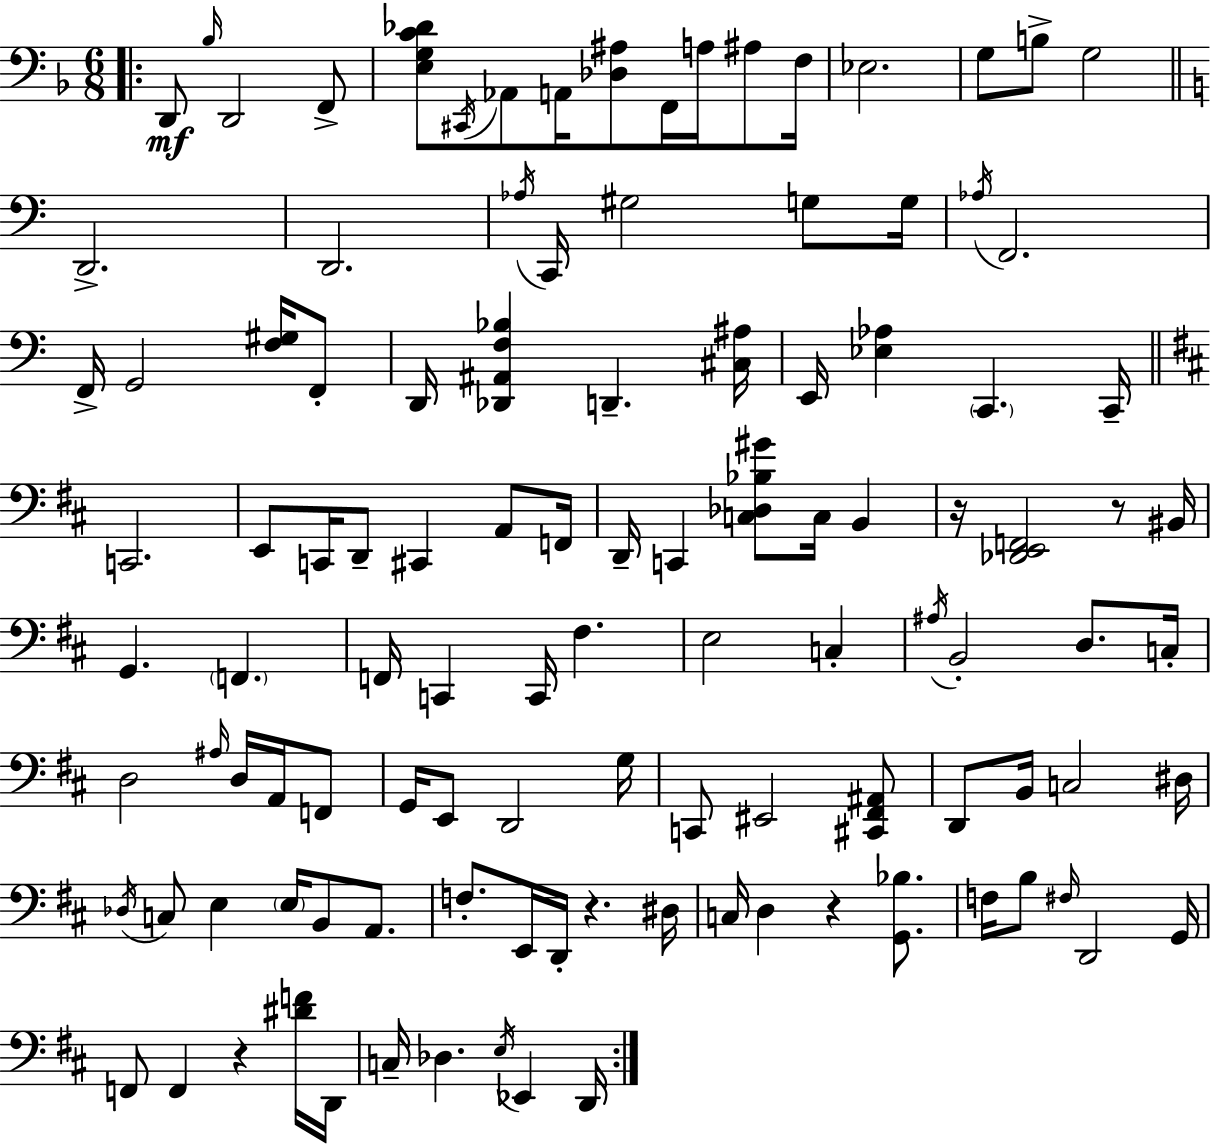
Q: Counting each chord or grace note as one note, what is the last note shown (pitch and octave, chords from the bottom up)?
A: D2